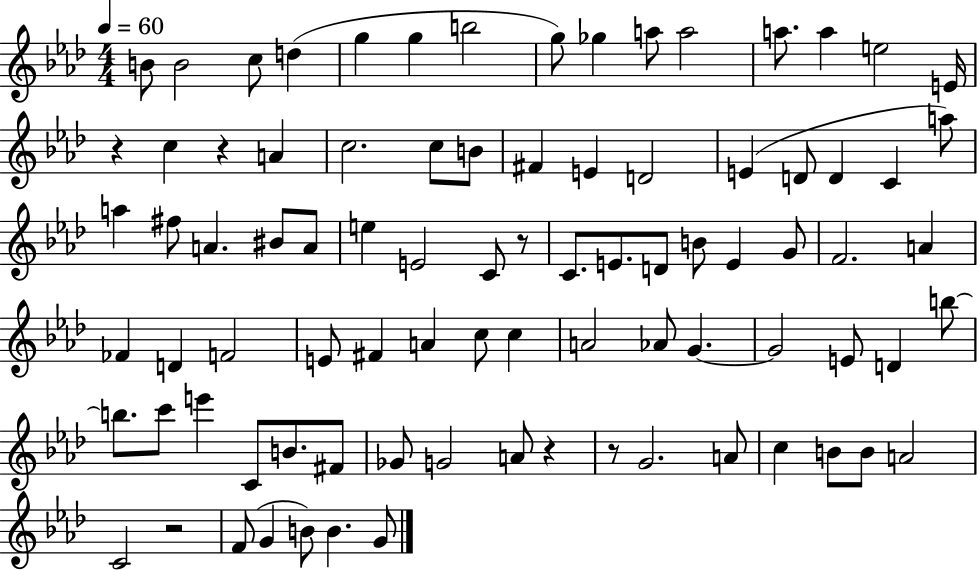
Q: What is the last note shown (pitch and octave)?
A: G4